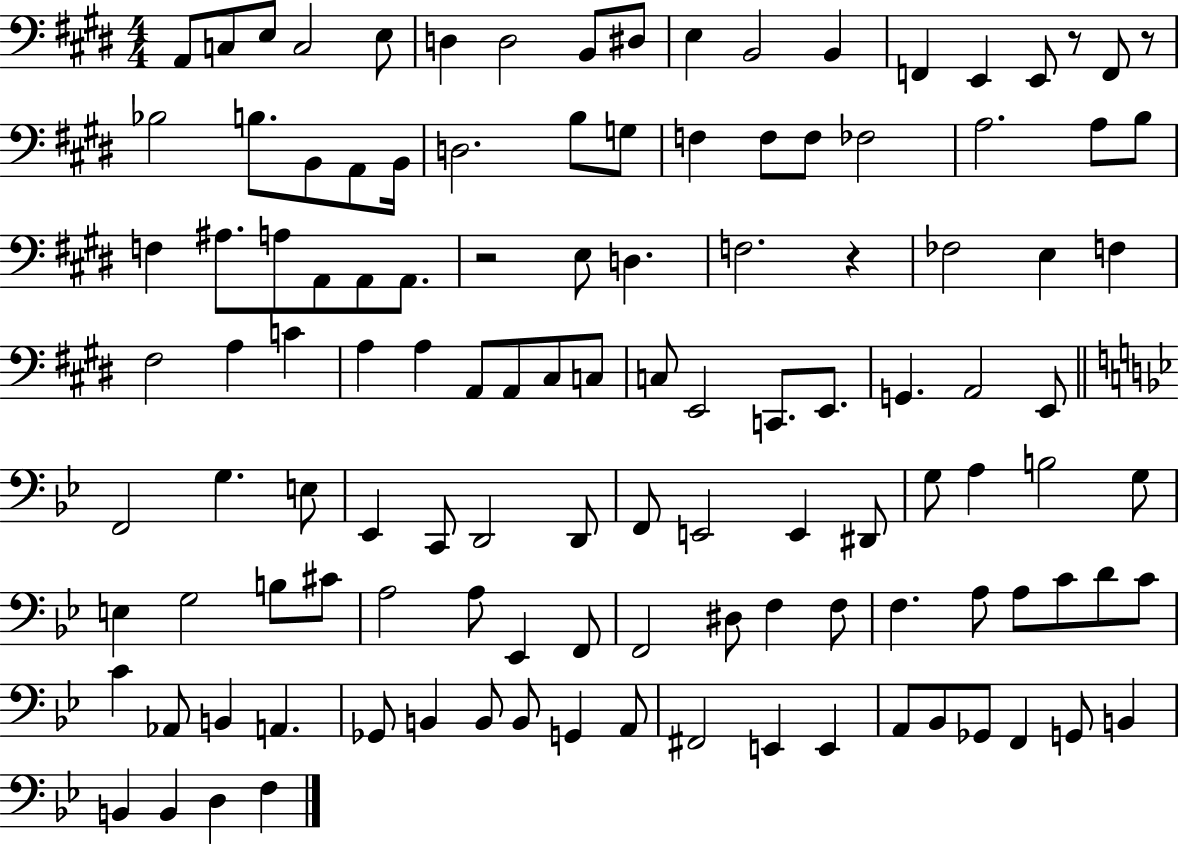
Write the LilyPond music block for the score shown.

{
  \clef bass
  \numericTimeSignature
  \time 4/4
  \key e \major
  a,8 c8 e8 c2 e8 | d4 d2 b,8 dis8 | e4 b,2 b,4 | f,4 e,4 e,8 r8 f,8 r8 | \break bes2 b8. b,8 a,8 b,16 | d2. b8 g8 | f4 f8 f8 fes2 | a2. a8 b8 | \break f4 ais8. a8 a,8 a,8 a,8. | r2 e8 d4. | f2. r4 | fes2 e4 f4 | \break fis2 a4 c'4 | a4 a4 a,8 a,8 cis8 c8 | c8 e,2 c,8. e,8. | g,4. a,2 e,8 | \break \bar "||" \break \key bes \major f,2 g4. e8 | ees,4 c,8 d,2 d,8 | f,8 e,2 e,4 dis,8 | g8 a4 b2 g8 | \break e4 g2 b8 cis'8 | a2 a8 ees,4 f,8 | f,2 dis8 f4 f8 | f4. a8 a8 c'8 d'8 c'8 | \break c'4 aes,8 b,4 a,4. | ges,8 b,4 b,8 b,8 g,4 a,8 | fis,2 e,4 e,4 | a,8 bes,8 ges,8 f,4 g,8 b,4 | \break b,4 b,4 d4 f4 | \bar "|."
}